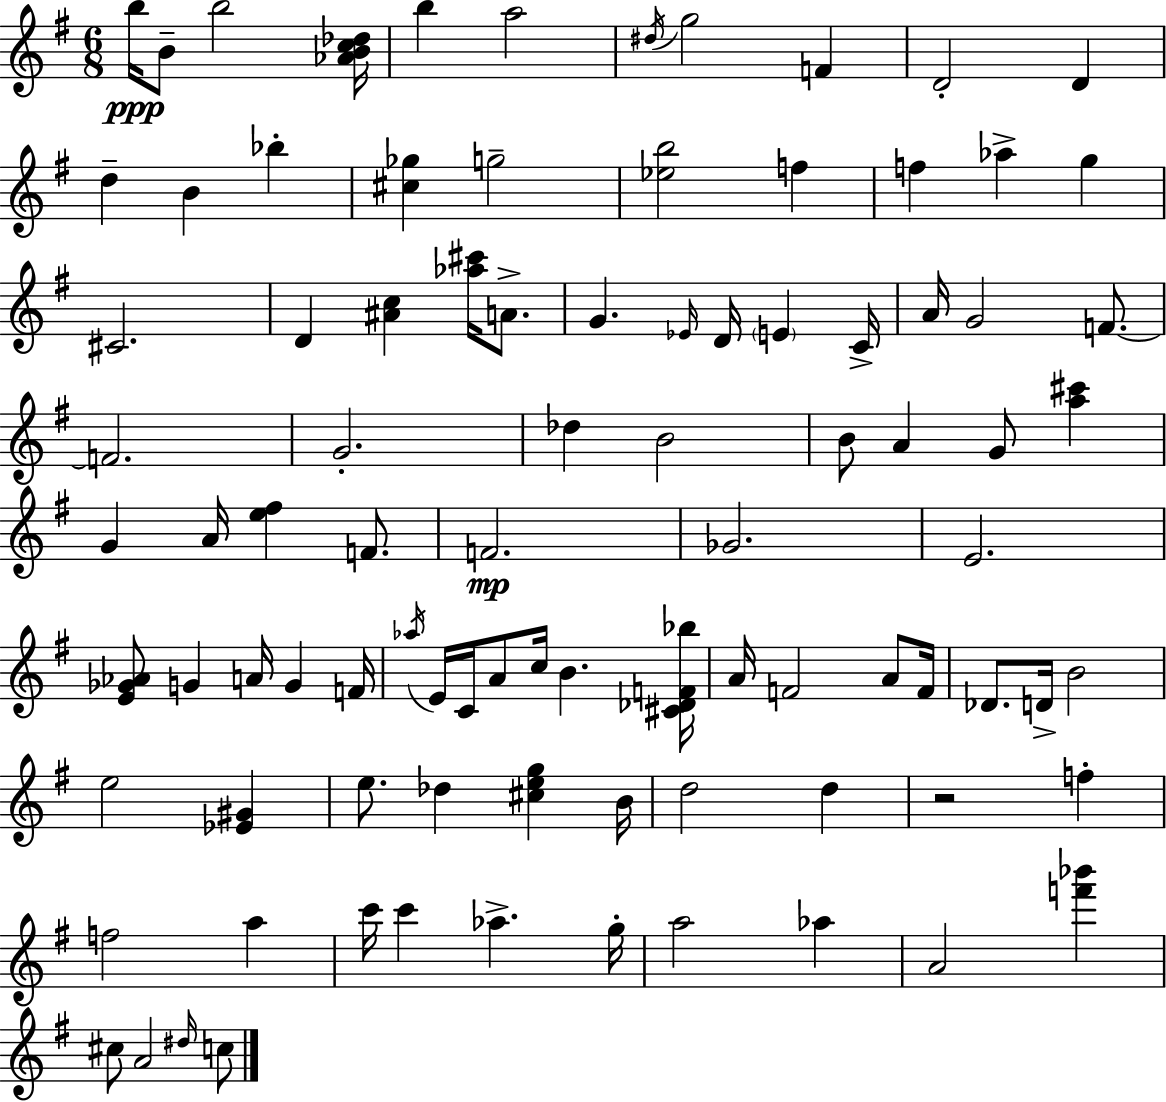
{
  \clef treble
  \numericTimeSignature
  \time 6/8
  \key g \major
  b''16\ppp b'8-- b''2 <aes' b' c'' des''>16 | b''4 a''2 | \acciaccatura { dis''16 } g''2 f'4 | d'2-. d'4 | \break d''4-- b'4 bes''4-. | <cis'' ges''>4 g''2-- | <ees'' b''>2 f''4 | f''4 aes''4-> g''4 | \break cis'2. | d'4 <ais' c''>4 <aes'' cis'''>16 a'8.-> | g'4. \grace { ees'16 } d'16 \parenthesize e'4 c'16-> | a'16 g'2 f'8.~ | \break f'2. | g'2.-. | des''4 b'2 | b'8 a'4 g'8 <a'' cis'''>4 | \break g'4 a'16 <e'' fis''>4 f'8. | f'2.\mp | ges'2. | e'2. | \break <e' ges' aes'>8 g'4 a'16 g'4 f'16 | \acciaccatura { aes''16 } e'16 c'16 a'8 c''16 b'4. <cis' des' f' bes''>16 | a'16 f'2 a'8 f'16 | des'8. d'16-> b'2 | \break e''2 <ees' gis'>4 | e''8. des''4 <cis'' e'' g''>4 b'16 | d''2 d''4 | r2 f''4-. | \break f''2 a''4 | c'''16 c'''4 aes''4.-> g''16-. | a''2 aes''4 | a'2 <f''' bes'''>4 | \break cis''8 a'2 \grace { dis''16 } c''8 | \bar "|."
}